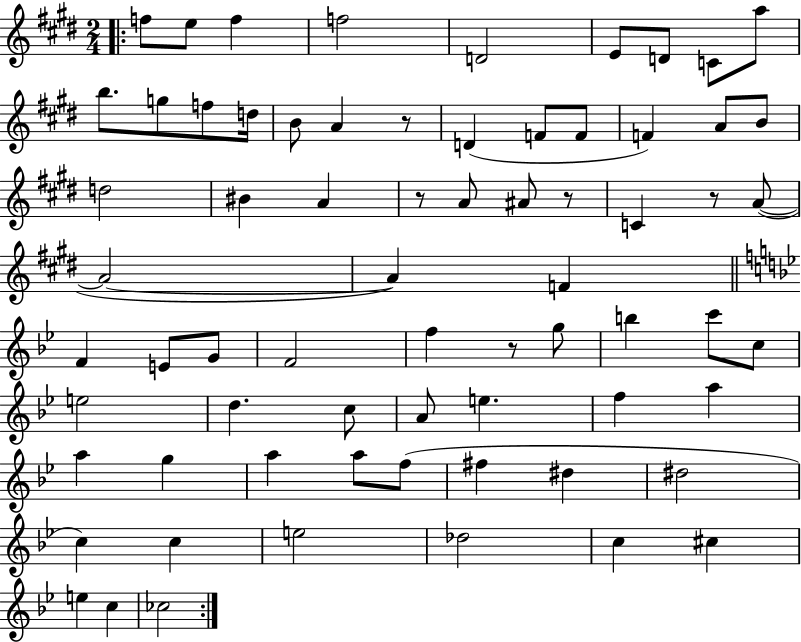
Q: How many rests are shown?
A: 5